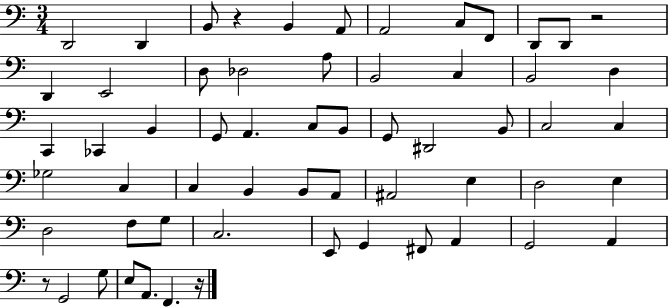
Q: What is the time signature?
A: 3/4